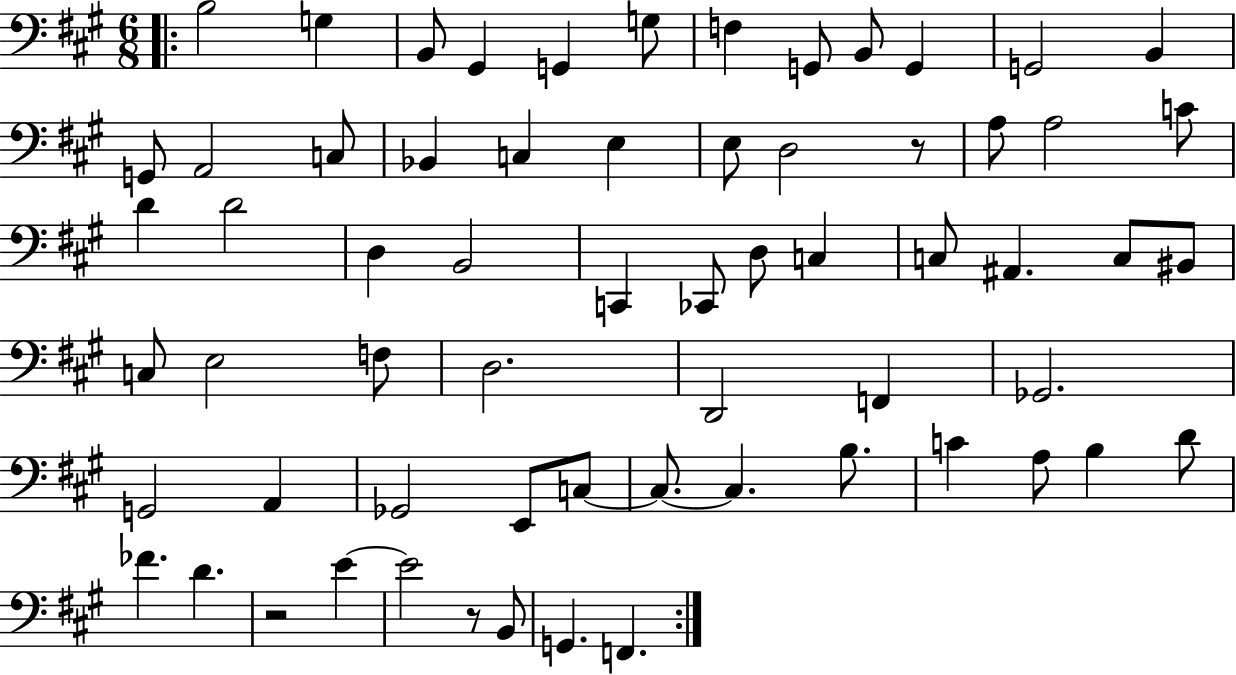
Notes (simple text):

B3/h G3/q B2/e G#2/q G2/q G3/e F3/q G2/e B2/e G2/q G2/h B2/q G2/e A2/h C3/e Bb2/q C3/q E3/q E3/e D3/h R/e A3/e A3/h C4/e D4/q D4/h D3/q B2/h C2/q Cb2/e D3/e C3/q C3/e A#2/q. C3/e B#2/e C3/e E3/h F3/e D3/h. D2/h F2/q Gb2/h. G2/h A2/q Gb2/h E2/e C3/e C3/e. C3/q. B3/e. C4/q A3/e B3/q D4/e Fb4/q. D4/q. R/h E4/q E4/h R/e B2/e G2/q. F2/q.